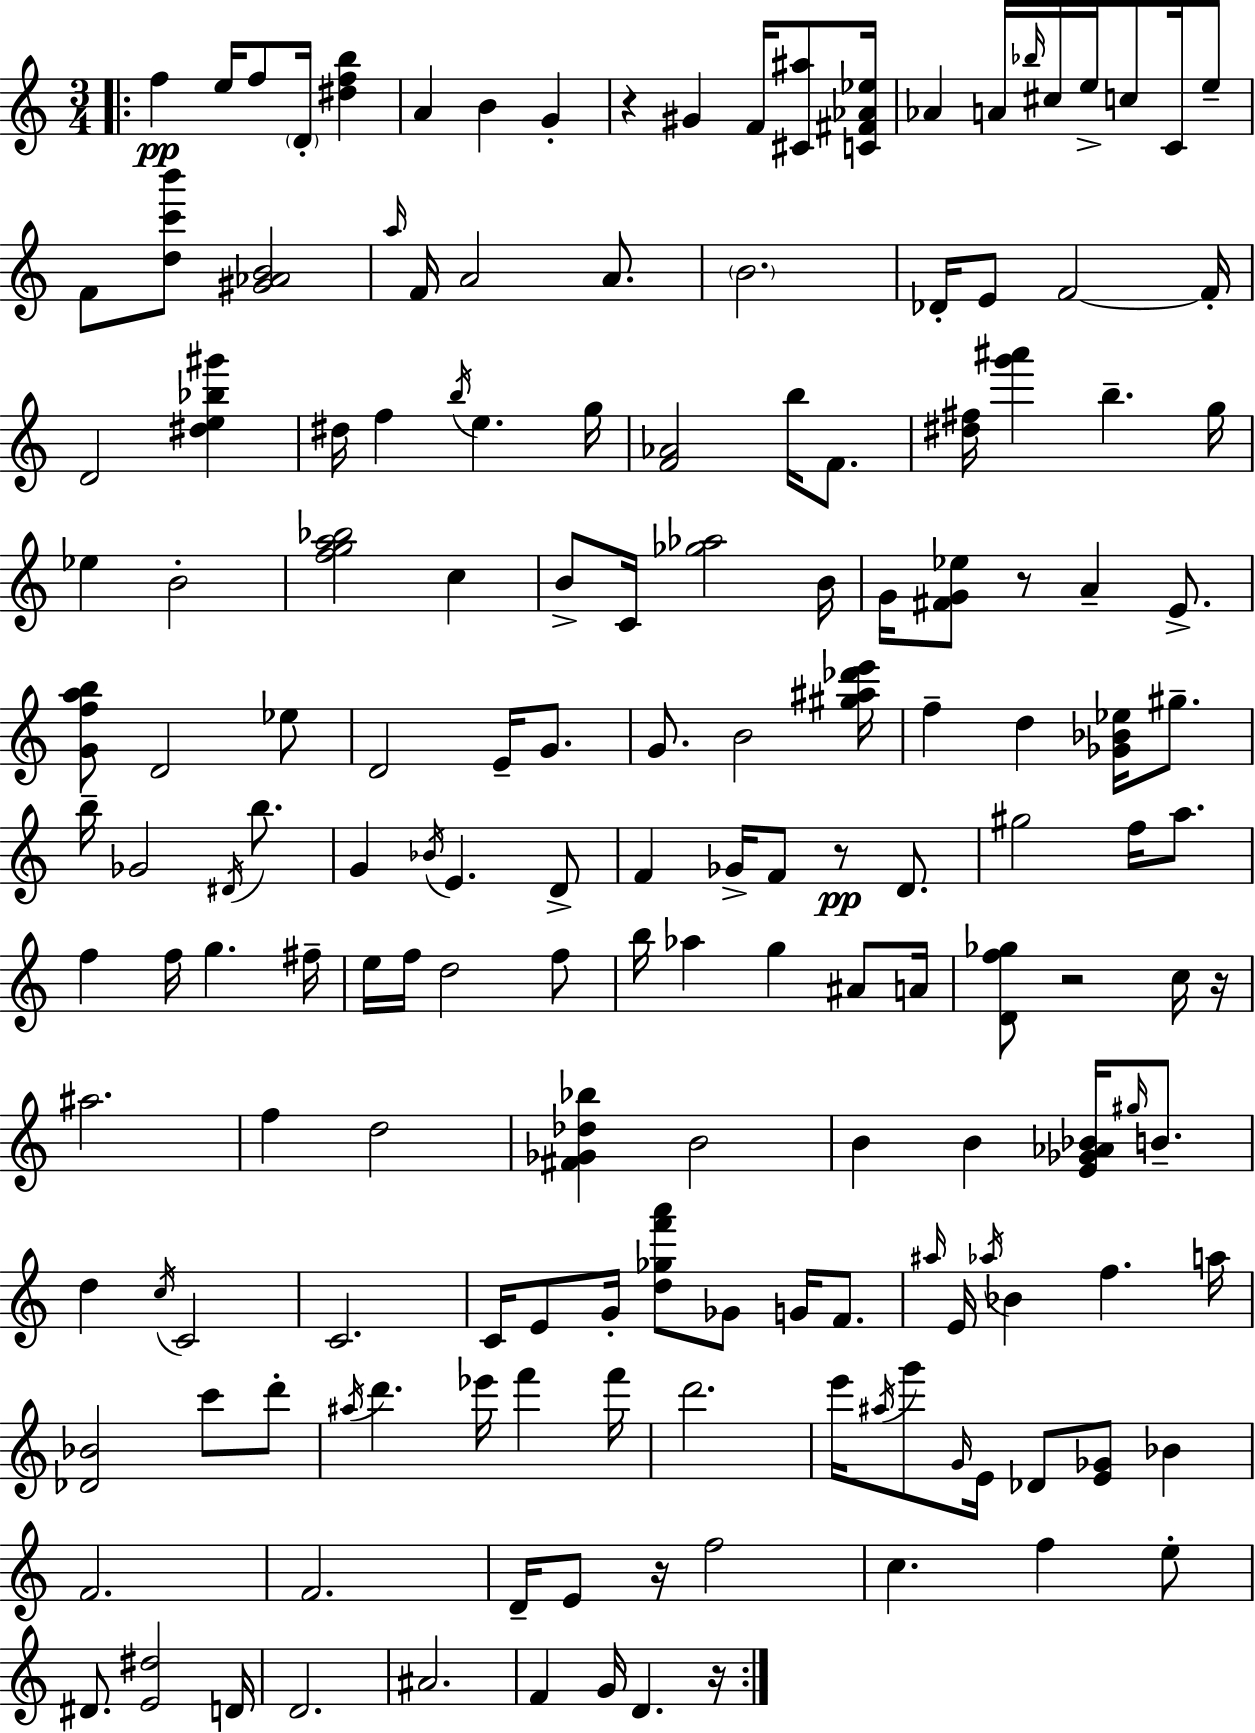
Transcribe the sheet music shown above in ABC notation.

X:1
T:
M:3/4
L:1/8
K:C
|: !pp!f2 e/2 f .D/2 [^dfb]2 | A2 B2 .G2 | z2 ^G2 F/2 [^C^a] [=C^F_A_e]/2 | _A2 =A/2 {_b/2} ^c/2 !accent!e/2 =c =C/2 !tenuto!e |
F [dc'b'] [^G_AB]4 | {a/2} F/2 A4 A3/2 | B6 | ._D/2 E F4- .F/2 |
D4 [^de_b^g']2 | ^d/2 f2 {/b/2} e3 g/2 | [F_A]4 b/2 F3/2 | [^d^f]/2 [g'^a']2 !tenuto!b3 g/2 |
_e2 .B4 | [fga_b]4 c2 | !accent!B C/2 [_g_a]4 B/2 | G/2 [^FG_e] z !tenuto!A2 !accent!=E3/2 |
[Gfab] D4 _e | D4 !tenuto!E/2 G3/2 | G3/2 B4 [^g^a_d'e']/2 | !tenuto!f2 d2 [_G_B_e]/2 !tenuto!^g3/2 |
!tenuto!b/2 _G4 {/^D/2} b3/2 | G2 {/_B/2} E3 !accent!D | F2 !accent!_G/2 F !pp!z D3/2 | ^g4 f/2 a3/2 |
f2 f/2 g3 !tenuto!^f/2 | e/2 f/2 d4 f | b/2 _a2 g2 ^A =A/2 | [Df_g] z4 c/2 z/2 |
^a6 | f2 d4 | [^F_G_d_b]2 =B4 | B2 B2 [E_G_A_B]/2 {^g/2} !tenuto!=B3/2 |
d2 {/c/2} C4 | C6 | C/2 E .G/2 [d_gf'a'] _G =G/2 F3/2 | {^a/2} E/2 {/_a/2} _B2 f3 =a/2 |
[_D_B]4 c' .=d' | {/^a/2} d'3 _e'/2 f'2 f'/2 | d'6 | e'/2 {/^a/2} g' {G/2} E/2 _D [E_G] _B2 |
F6 | F6 | !tenuto!D/2 E z/2 f4 | c3 f2 .e |
^D3/2 [E^d]4 =D/2 | D6 | ^A6 | F2 G/2 D3 z/2 :|